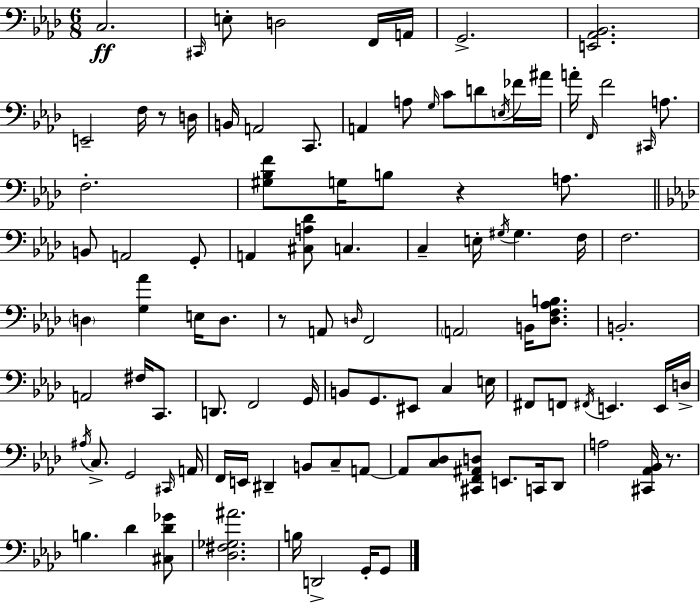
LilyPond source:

{
  \clef bass
  \numericTimeSignature
  \time 6/8
  \key aes \major
  c2.\ff | \grace { cis,16 } e8-. d2 f,16 a,16 | g,2.-> | <e, aes, bes,>2. | \break e,2-- f16 r8 d16 | b,16 a,2 c,8. | a,4 a8 \grace { g16 } c'8 d'8 \acciaccatura { e16 } fes'16 ais'16 | a'16-. \grace { f,16 } f'2 \grace { cis,16 } a8. | \break f2.-. | <gis bes f'>8 g16 b8 r4 a8. | \bar "||" \break \key aes \major b,8 a,2 g,8-. | a,4 <cis a des'>8 c4. | c4-- e16-. \acciaccatura { gis16 } gis4. f16 | f2. | \break \parenthesize d4 <g aes'>4 e16 d8. | r8 a,8 \grace { d16 } f,2 | \parenthesize a,2 b,16 <des f aes b>8. | b,2.-. | \break a,2 fis16 c,8. | d,8. f,2 g,16 | b,8 g,8. eis,8 c4 e16 | fis,8 f,8 \acciaccatura { fis,16 } e,4. e,16 d16-> | \break \acciaccatura { ais16 } c8.-> g,2 \grace { cis,16 } a,16 | f,16 e,16 dis,4-- b,8 c8-- a,8~ | a,8 <c des>8 <cis, f, ais, d>8 e,8. c,16 des,8 | a2 <cis, aes, bes,>16 r8. | \break b4. des'4 <cis des' ges'>8 | <des fis ges ais'>2. | b16 d,2-> g,16-. g,8 | \bar "|."
}